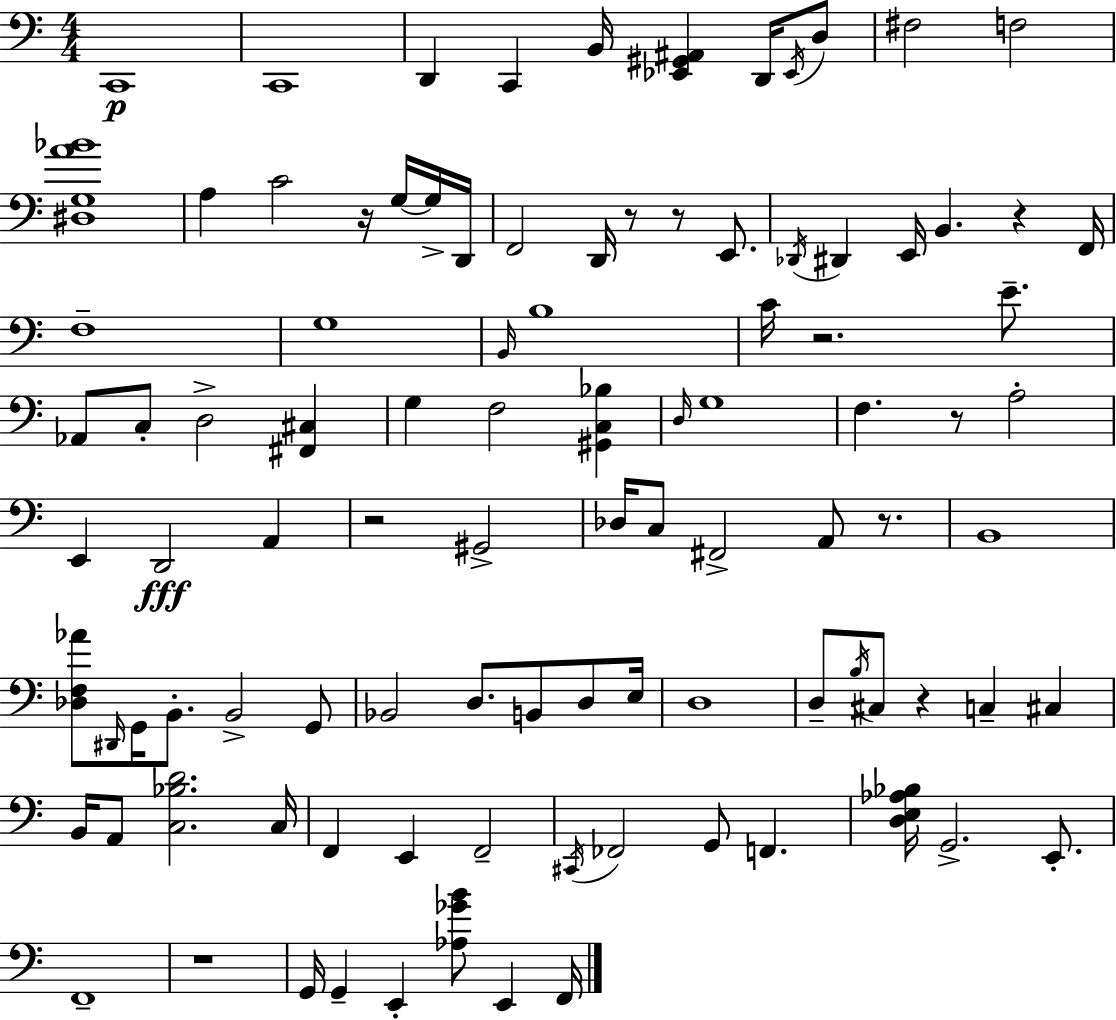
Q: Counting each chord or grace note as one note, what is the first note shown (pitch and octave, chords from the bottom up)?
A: C2